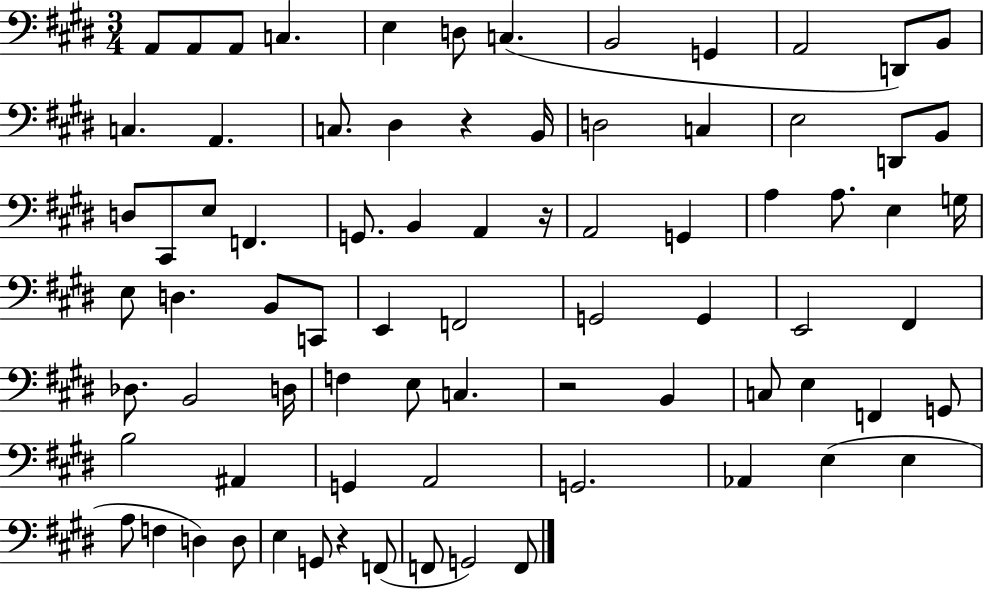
{
  \clef bass
  \numericTimeSignature
  \time 3/4
  \key e \major
  a,8 a,8 a,8 c4. | e4 d8 c4.( | b,2 g,4 | a,2 d,8) b,8 | \break c4. a,4. | c8. dis4 r4 b,16 | d2 c4 | e2 d,8 b,8 | \break d8 cis,8 e8 f,4. | g,8. b,4 a,4 r16 | a,2 g,4 | a4 a8. e4 g16 | \break e8 d4. b,8 c,8 | e,4 f,2 | g,2 g,4 | e,2 fis,4 | \break des8. b,2 d16 | f4 e8 c4. | r2 b,4 | c8 e4 f,4 g,8 | \break b2 ais,4 | g,4 a,2 | g,2. | aes,4 e4( e4 | \break a8 f4 d4) d8 | e4 g,8 r4 f,8( | f,8 g,2) f,8 | \bar "|."
}